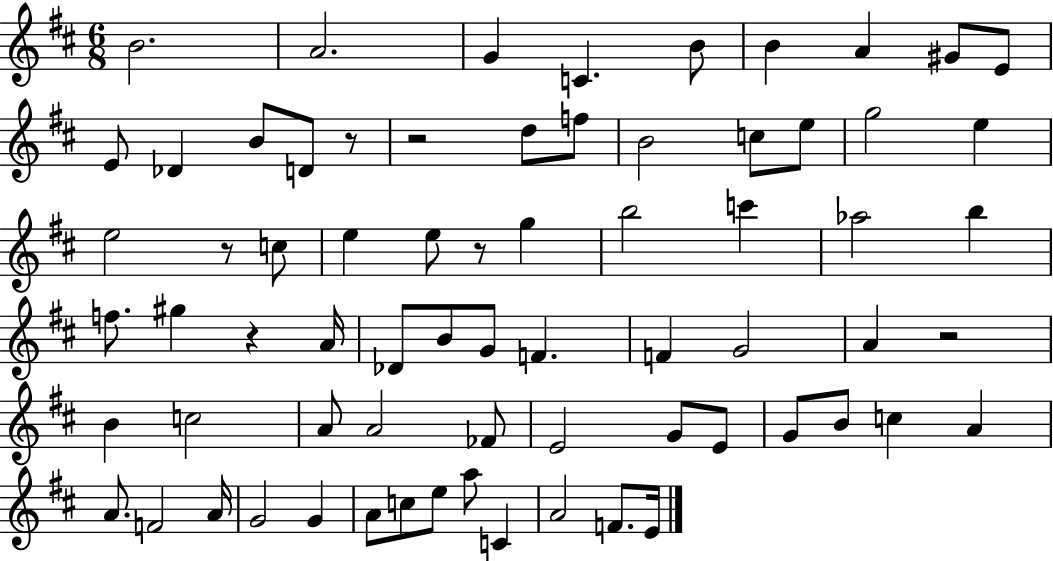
B4/h. A4/h. G4/q C4/q. B4/e B4/q A4/q G#4/e E4/e E4/e Db4/q B4/e D4/e R/e R/h D5/e F5/e B4/h C5/e E5/e G5/h E5/q E5/h R/e C5/e E5/q E5/e R/e G5/q B5/h C6/q Ab5/h B5/q F5/e. G#5/q R/q A4/s Db4/e B4/e G4/e F4/q. F4/q G4/h A4/q R/h B4/q C5/h A4/e A4/h Fb4/e E4/h G4/e E4/e G4/e B4/e C5/q A4/q A4/e. F4/h A4/s G4/h G4/q A4/e C5/e E5/e A5/e C4/q A4/h F4/e. E4/s